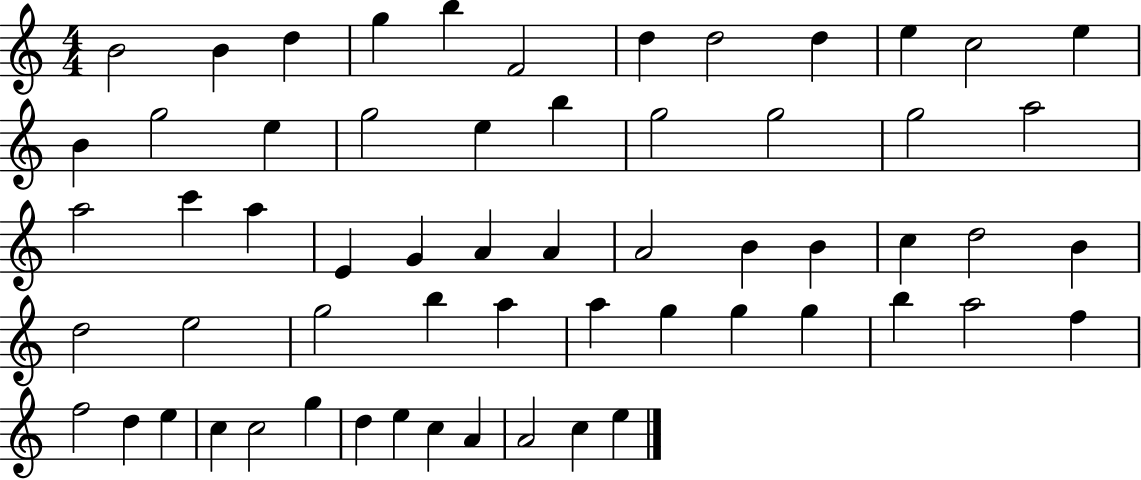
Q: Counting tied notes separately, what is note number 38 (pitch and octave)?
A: G5